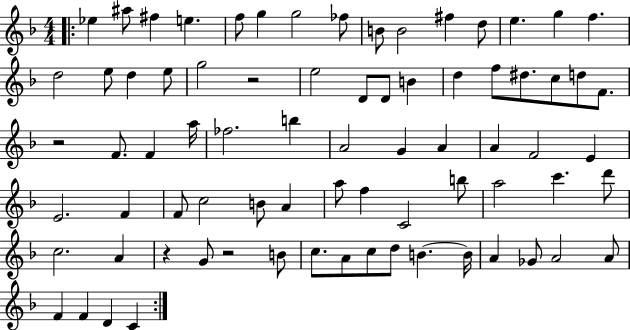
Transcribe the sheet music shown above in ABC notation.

X:1
T:
M:4/4
L:1/8
K:F
|: _e2 ^a ^f2 =e3 | f g2 g4 _f | =B =B4 ^f2 d | e3 g2 f3 |
d4 e d2 e | g4 z4 | e4 D D =B2 | d2 f ^d3/2 c =d F3/2 |
z4 F3/2 F2 a/2 | _f6 =b2 | A4 G2 A2 | A2 F4 E2 |
E6 F2 | F c4 =B A2 | a f2 C4 =b | a4 c'3 d' |
c6 A2 | z2 G z4 =B | c3/2 A c d =B3- =B/2 | A2 _G A4 A |
F2 F2 D2 C2 :|